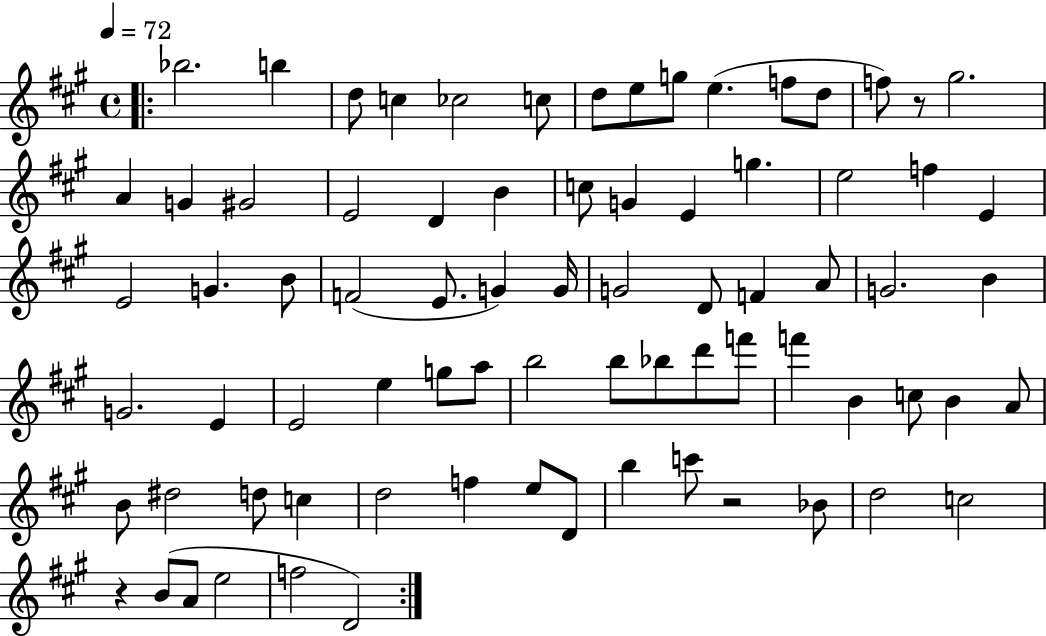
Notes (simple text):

Bb5/h. B5/q D5/e C5/q Cb5/h C5/e D5/e E5/e G5/e E5/q. F5/e D5/e F5/e R/e G#5/h. A4/q G4/q G#4/h E4/h D4/q B4/q C5/e G4/q E4/q G5/q. E5/h F5/q E4/q E4/h G4/q. B4/e F4/h E4/e. G4/q G4/s G4/h D4/e F4/q A4/e G4/h. B4/q G4/h. E4/q E4/h E5/q G5/e A5/e B5/h B5/e Bb5/e D6/e F6/e F6/q B4/q C5/e B4/q A4/e B4/e D#5/h D5/e C5/q D5/h F5/q E5/e D4/e B5/q C6/e R/h Bb4/e D5/h C5/h R/q B4/e A4/e E5/h F5/h D4/h